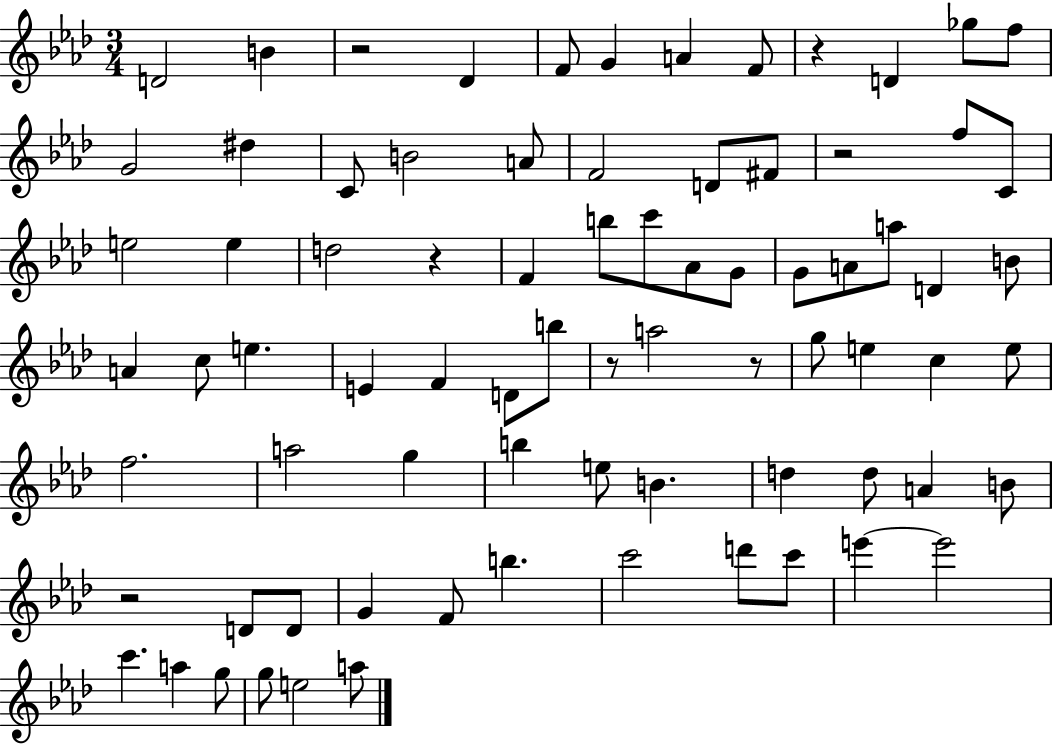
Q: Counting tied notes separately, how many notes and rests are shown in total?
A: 78